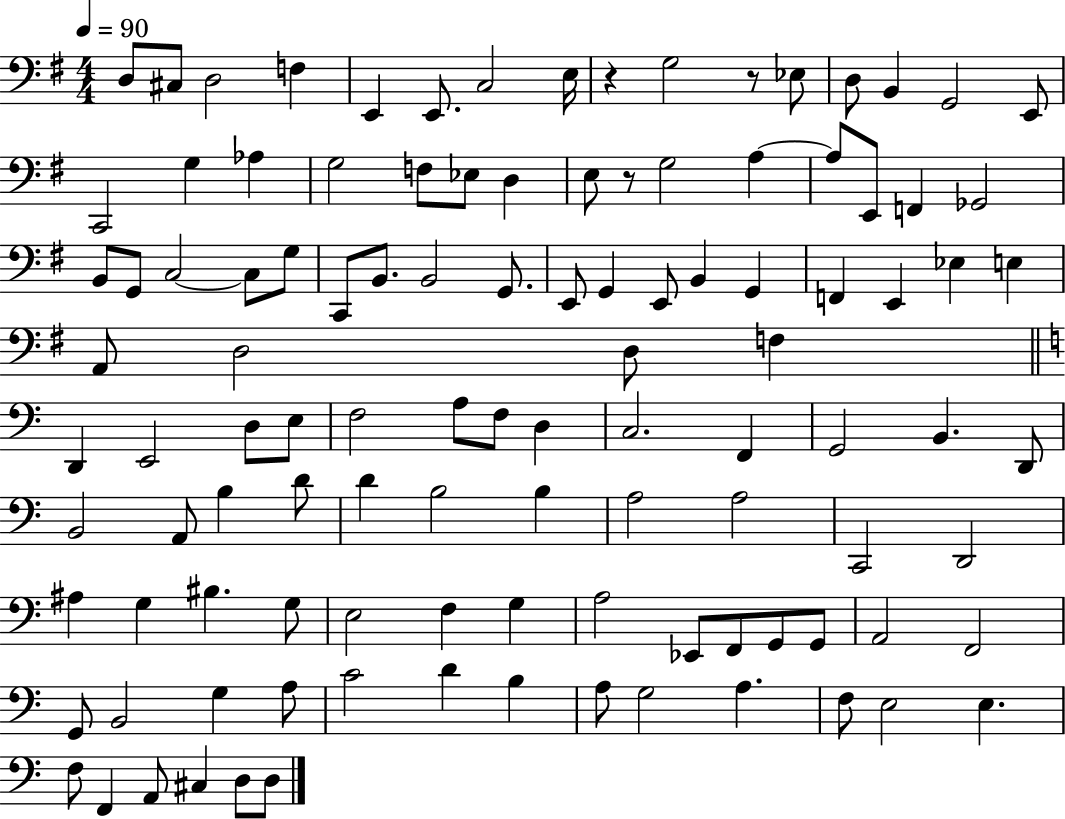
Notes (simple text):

D3/e C#3/e D3/h F3/q E2/q E2/e. C3/h E3/s R/q G3/h R/e Eb3/e D3/e B2/q G2/h E2/e C2/h G3/q Ab3/q G3/h F3/e Eb3/e D3/q E3/e R/e G3/h A3/q A3/e E2/e F2/q Gb2/h B2/e G2/e C3/h C3/e G3/e C2/e B2/e. B2/h G2/e. E2/e G2/q E2/e B2/q G2/q F2/q E2/q Eb3/q E3/q A2/e D3/h D3/e F3/q D2/q E2/h D3/e E3/e F3/h A3/e F3/e D3/q C3/h. F2/q G2/h B2/q. D2/e B2/h A2/e B3/q D4/e D4/q B3/h B3/q A3/h A3/h C2/h D2/h A#3/q G3/q B#3/q. G3/e E3/h F3/q G3/q A3/h Eb2/e F2/e G2/e G2/e A2/h F2/h G2/e B2/h G3/q A3/e C4/h D4/q B3/q A3/e G3/h A3/q. F3/e E3/h E3/q. F3/e F2/q A2/e C#3/q D3/e D3/e